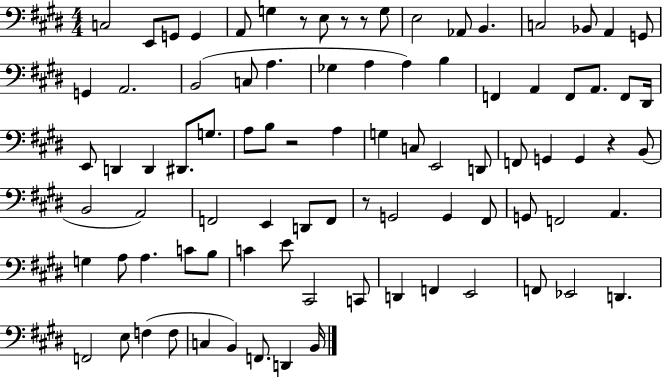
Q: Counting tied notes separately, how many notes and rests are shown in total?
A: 88